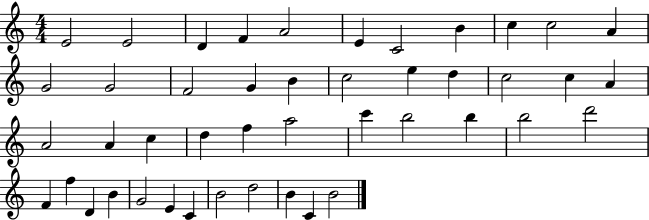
E4/h E4/h D4/q F4/q A4/h E4/q C4/h B4/q C5/q C5/h A4/q G4/h G4/h F4/h G4/q B4/q C5/h E5/q D5/q C5/h C5/q A4/q A4/h A4/q C5/q D5/q F5/q A5/h C6/q B5/h B5/q B5/h D6/h F4/q F5/q D4/q B4/q G4/h E4/q C4/q B4/h D5/h B4/q C4/q B4/h